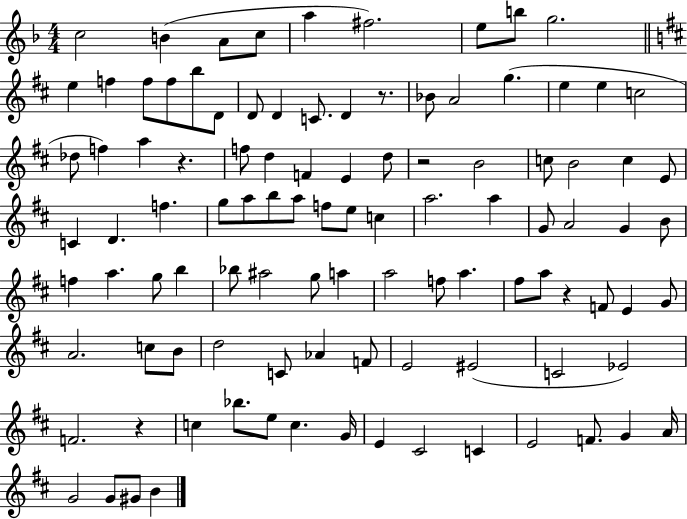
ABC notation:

X:1
T:
M:4/4
L:1/8
K:F
c4 (=B2 A c | a2 ^f6) | e =b g6 ||
K:D
e2 =f2 =f =f b D | D D2 =C3/2 D2 z3/2 | _B A4 (g3 | e2 e2 =c4 |
_d =f2) a2 z3 | =f d2 =F2 E2 d | z4 B4 | =c B4 =c2 E |
=C2 D3 =f3 | g a b a =f e =c2 | a6 a2 | G A4 G2 B |
=f2 a3 g b2 | _b ^a4 g =a2 | a4 =f a3 | f a z2 =F E2 G |
A6 =c B | d4 =C _A2 =F | E4 (^E4 | =C4 _E4) |
=F6 z2 | =c2 _b3/2 e =c3 G/2 | E2 C4 =C2 | E4 =F3/2 G2 A/2 |
G4 G ^G B2 |]